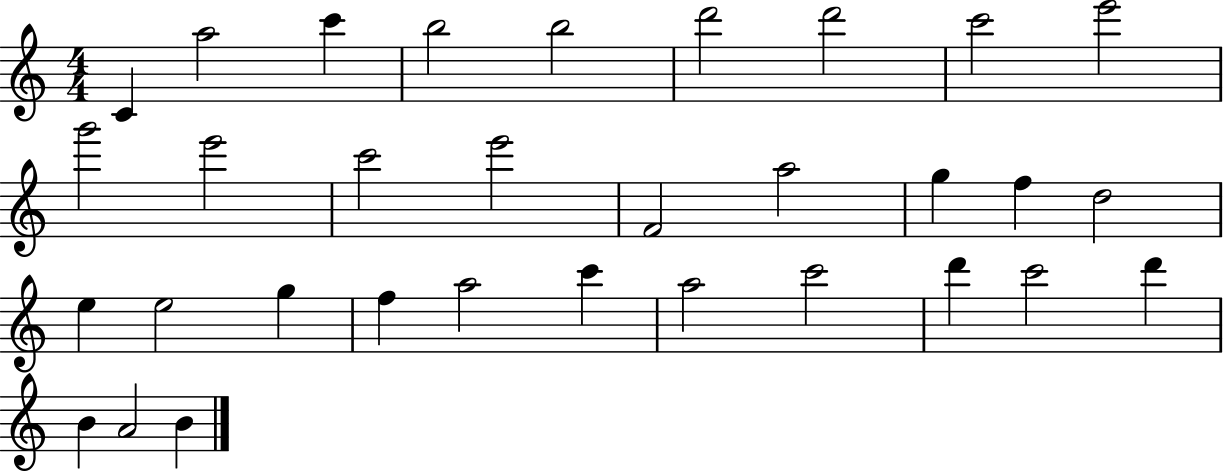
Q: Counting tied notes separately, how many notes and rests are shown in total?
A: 32